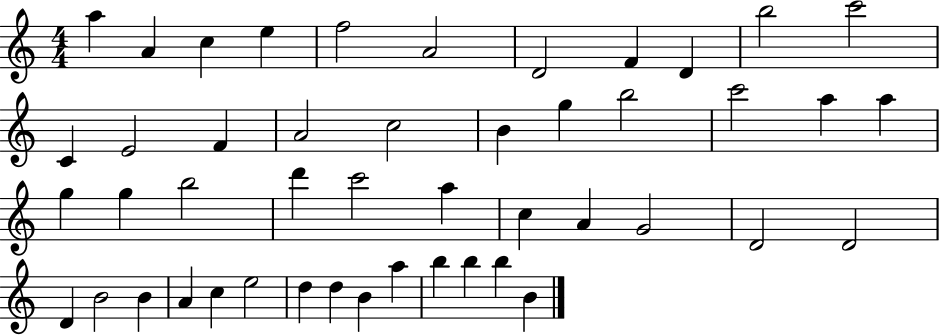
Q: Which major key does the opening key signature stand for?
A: C major